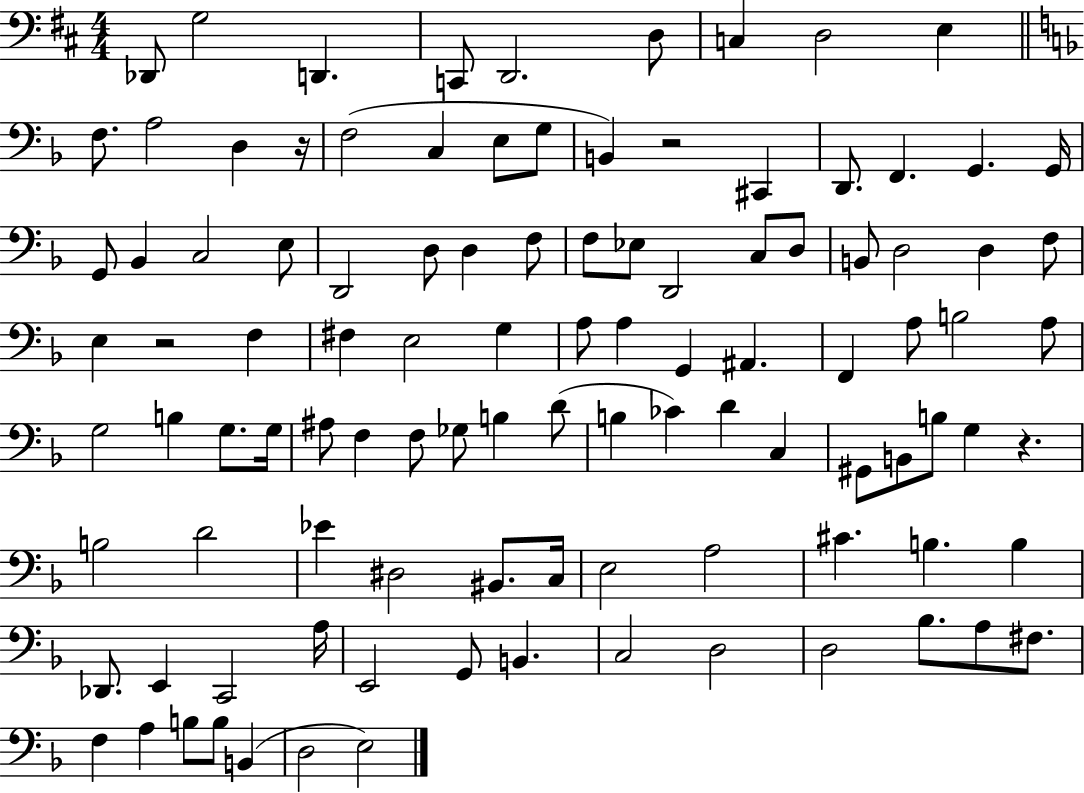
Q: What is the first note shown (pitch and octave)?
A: Db2